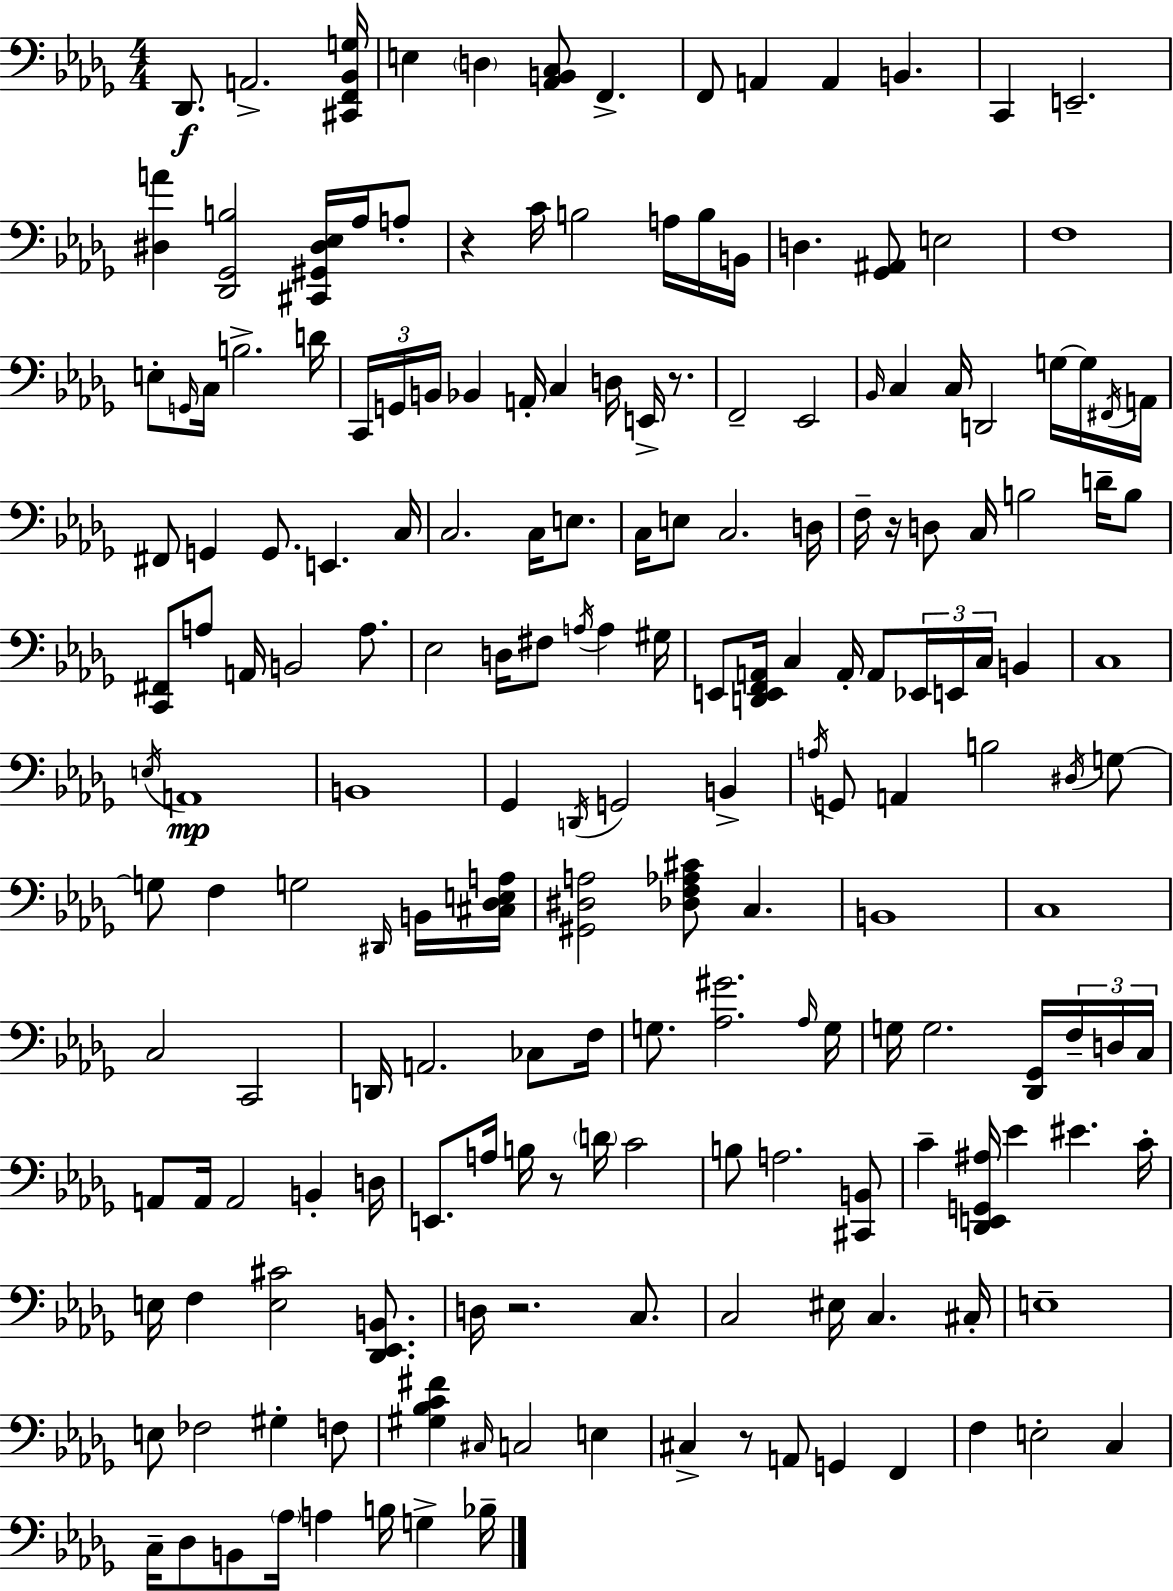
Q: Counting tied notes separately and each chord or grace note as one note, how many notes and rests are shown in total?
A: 187